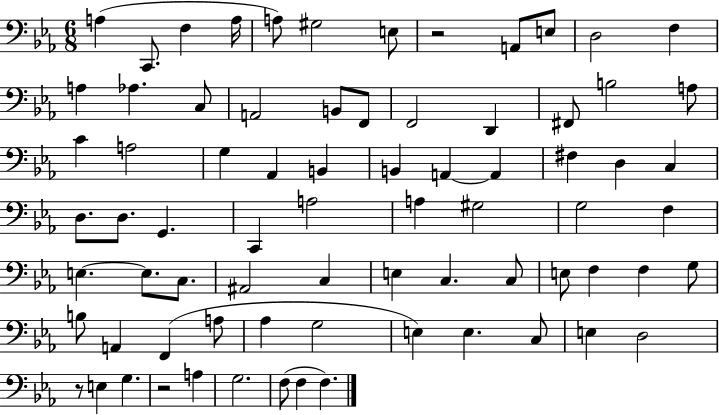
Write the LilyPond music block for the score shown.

{
  \clef bass
  \numericTimeSignature
  \time 6/8
  \key ees \major
  a4( c,8. f4 a16 | a8) gis2 e8 | r2 a,8 e8 | d2 f4 | \break a4 aes4. c8 | a,2 b,8 f,8 | f,2 d,4 | fis,8 b2 a8 | \break c'4 a2 | g4 aes,4 b,4 | b,4 a,4~ a,4 | fis4 d4 c4 | \break d8. d8. g,4. | c,4 a2 | a4 gis2 | g2 f4 | \break e4.~ e8. c8. | ais,2 c4 | e4 c4. c8 | e8 f4 f4 g8 | \break b8 a,4 f,4( a8 | aes4 g2 | e4) e4. c8 | e4 d2 | \break r8 e4 g4. | r2 a4 | g2. | f8( f4 f4.) | \break \bar "|."
}